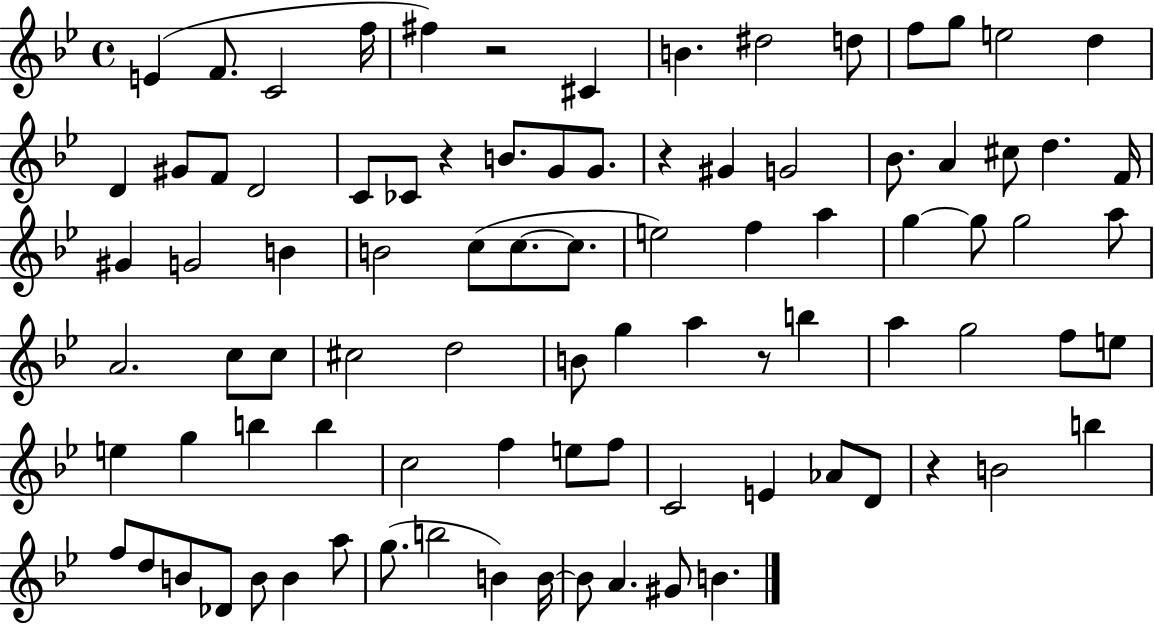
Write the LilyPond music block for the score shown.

{
  \clef treble
  \time 4/4
  \defaultTimeSignature
  \key bes \major
  e'4( f'8. c'2 f''16 | fis''4) r2 cis'4 | b'4. dis''2 d''8 | f''8 g''8 e''2 d''4 | \break d'4 gis'8 f'8 d'2 | c'8 ces'8 r4 b'8. g'8 g'8. | r4 gis'4 g'2 | bes'8. a'4 cis''8 d''4. f'16 | \break gis'4 g'2 b'4 | b'2 c''8( c''8.~ c''8. | e''2) f''4 a''4 | g''4~ g''8 g''2 a''8 | \break a'2. c''8 c''8 | cis''2 d''2 | b'8 g''4 a''4 r8 b''4 | a''4 g''2 f''8 e''8 | \break e''4 g''4 b''4 b''4 | c''2 f''4 e''8 f''8 | c'2 e'4 aes'8 d'8 | r4 b'2 b''4 | \break f''8 d''8 b'8 des'8 b'8 b'4 a''8 | g''8.( b''2 b'4) b'16~ | b'8 a'4. gis'8 b'4. | \bar "|."
}